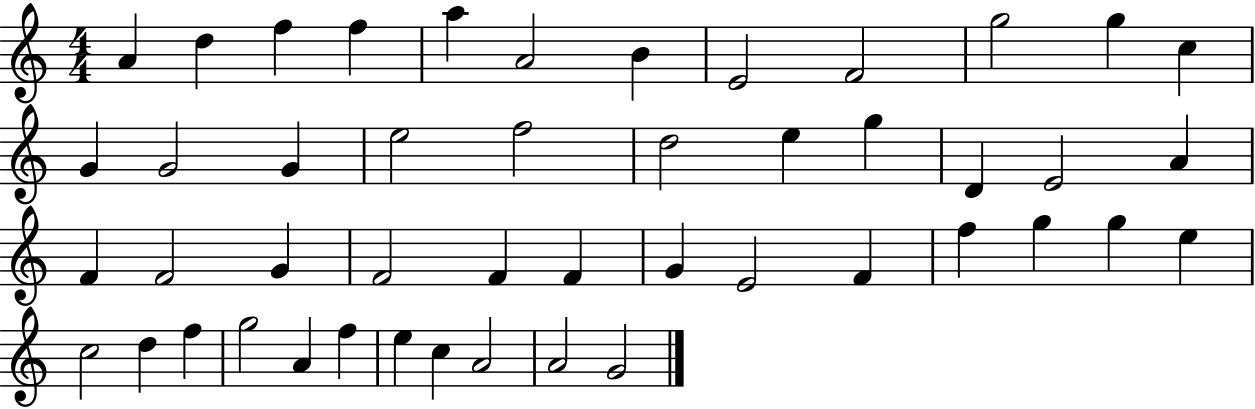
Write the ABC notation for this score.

X:1
T:
M:4/4
L:1/8
K:C
A2 d2 f2 f2 | a2 A4 B2 | E4 F4 | g4 g2 c2 |
G2 G4 G2 | e4 f4 | d4 e2 g2 | D2 E4 A2 |
F2 F4 G2 | F4 F2 F2 | G2 E4 F2 | f2 g2 g2 e2 |
c4 d2 f2 | g4 A2 f2 | e2 c2 A4 | A4 G4 |]